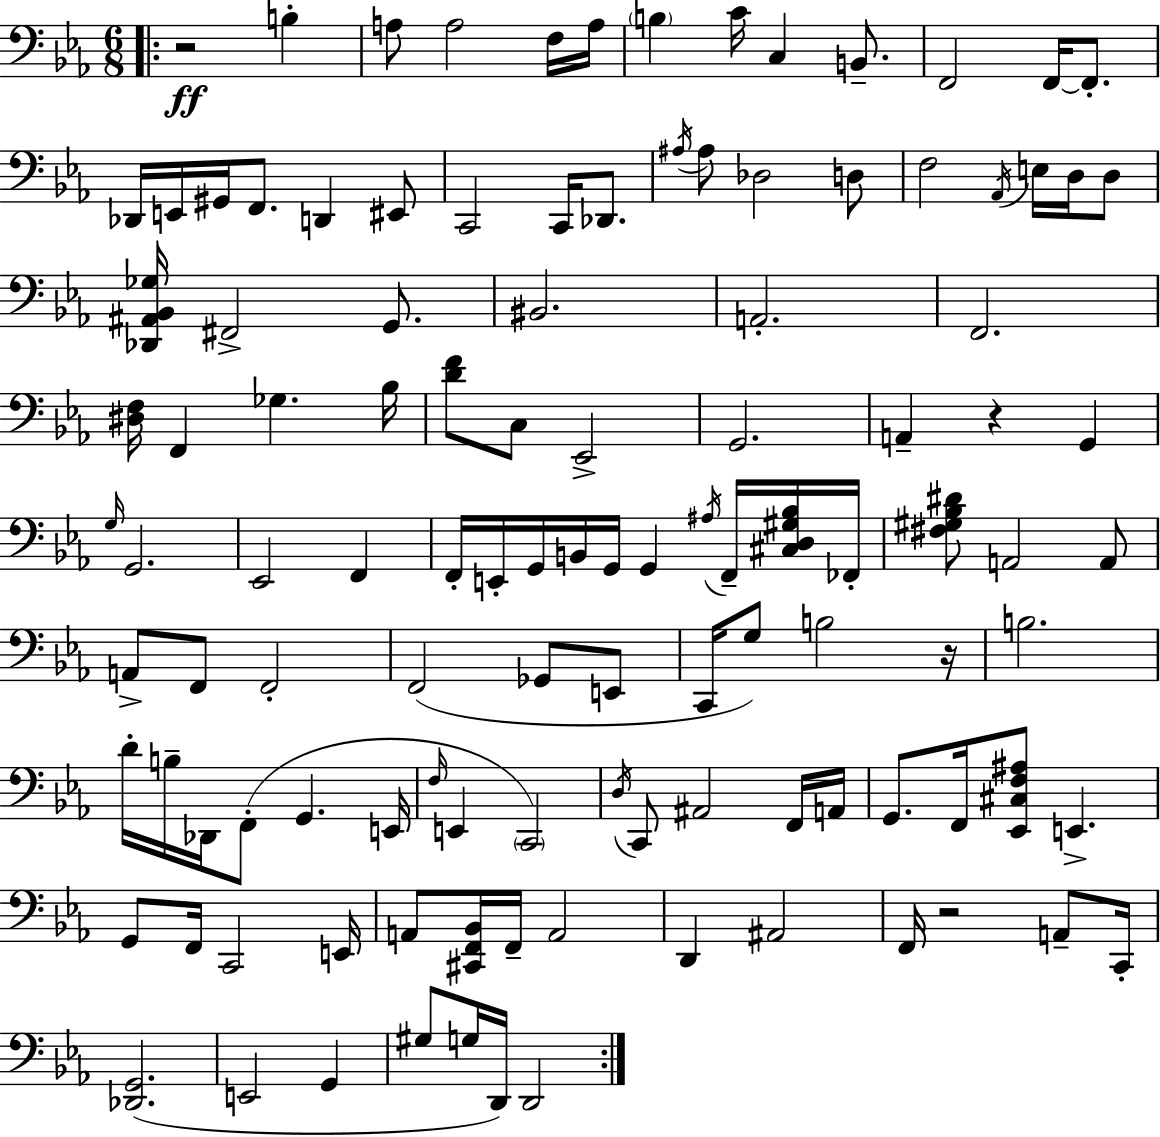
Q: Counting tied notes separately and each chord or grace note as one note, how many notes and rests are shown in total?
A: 115